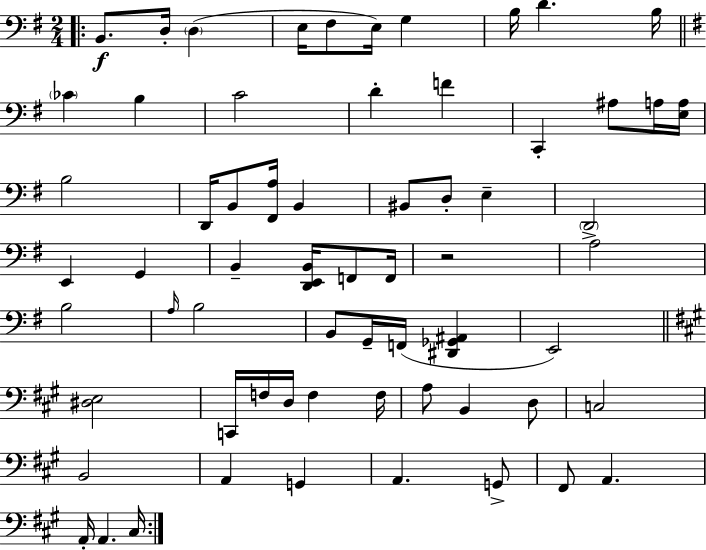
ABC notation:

X:1
T:
M:2/4
L:1/8
K:Em clef=bass
|: !f!B,,3/2 .D,/2 (D,2 | E,/2 F, E,/2) G,2 | B,/2 D3 B,/2 ||
K:G clef=bass
_C2 B,2 | C4 | .D2 =F2 | .C,,2 ^A, =A,/2 [E,=A,]/2 |
B,4 | D,,/2 B,, [F,,A,]/2 B,,2 | ^B,, .D, !tenuto!E,2 | !accent!D,,4 |
E,,2 G,,2 | !tenuto!B,,2 [D,,E,,B,,]/2 =F,, =F,,/2 | z4 | A,4 |
B,4 | {A,/2} B,4 | B,, !tenuto!G,,/2 (=F,,/2 [^D,,_G,,^A,,]2 | E,,4) ||
K:A clef=bass
[^D,E,]4 | =C,,/2 =F,/2 D,/2 =F,2 =F,/2 | A, B,,2 D, | =C,4 |
B,,4 | A,,2 =G,,2 | A,,3 !accent!=G,, | F,, A,,3 |
.A,,/2 A,,3 C,/2 :|